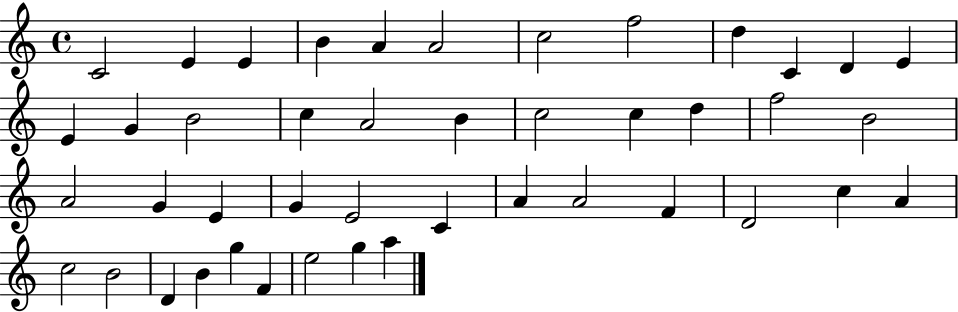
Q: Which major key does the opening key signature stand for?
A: C major